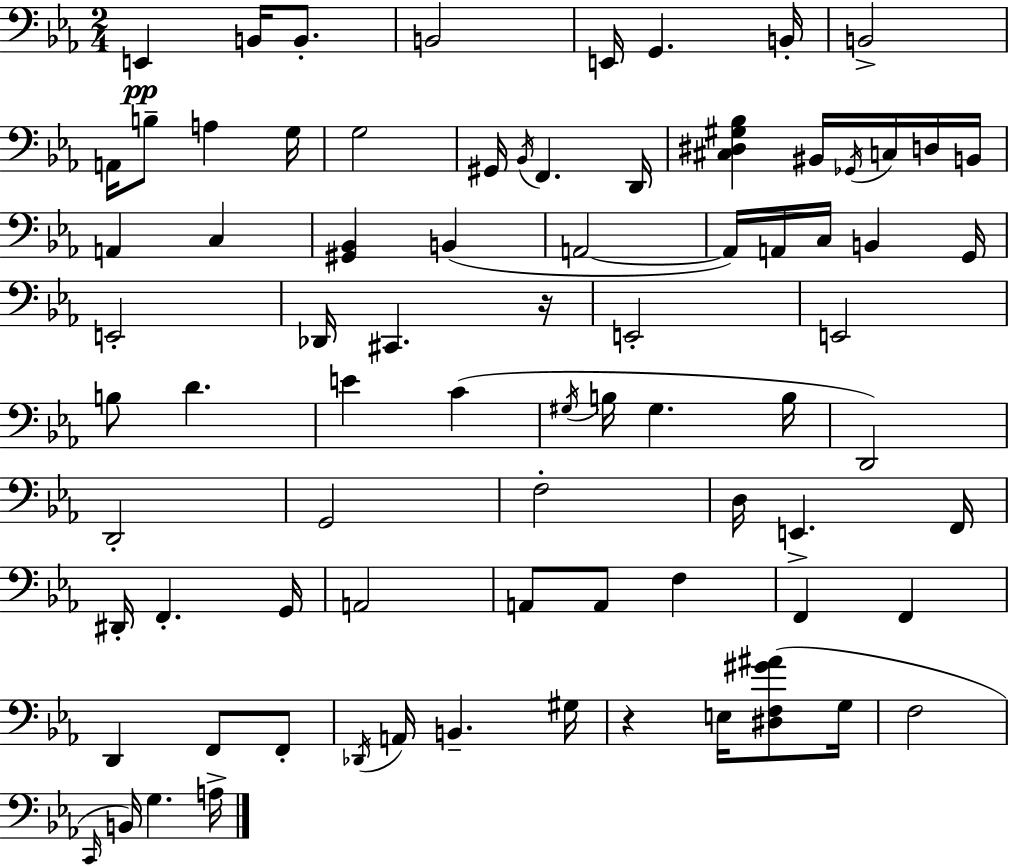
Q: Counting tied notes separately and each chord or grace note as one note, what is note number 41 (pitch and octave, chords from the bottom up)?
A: E4